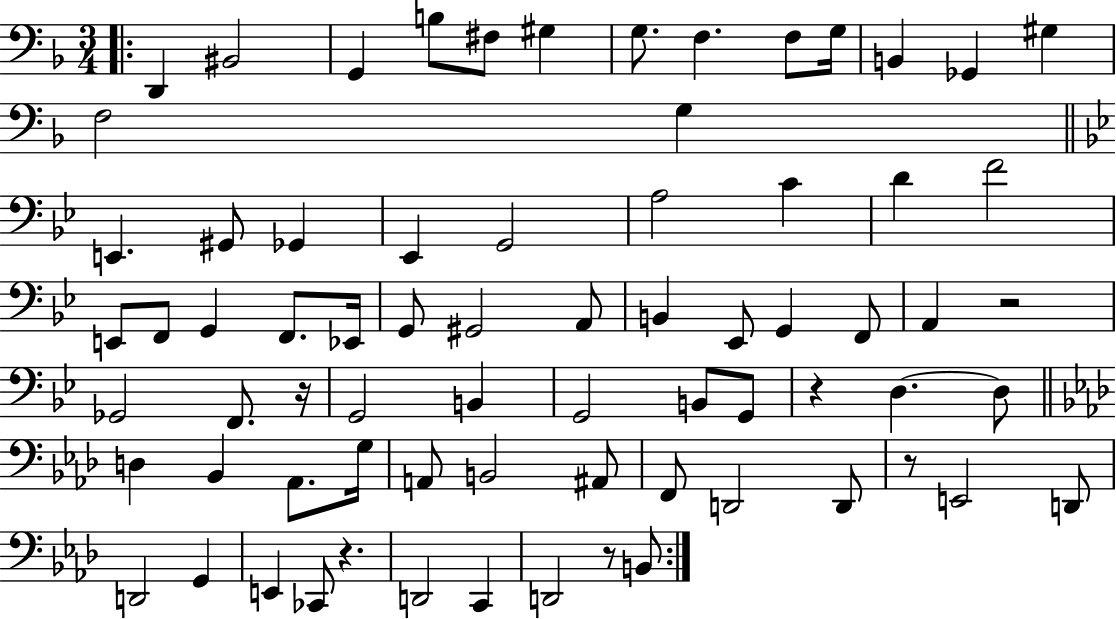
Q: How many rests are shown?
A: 6